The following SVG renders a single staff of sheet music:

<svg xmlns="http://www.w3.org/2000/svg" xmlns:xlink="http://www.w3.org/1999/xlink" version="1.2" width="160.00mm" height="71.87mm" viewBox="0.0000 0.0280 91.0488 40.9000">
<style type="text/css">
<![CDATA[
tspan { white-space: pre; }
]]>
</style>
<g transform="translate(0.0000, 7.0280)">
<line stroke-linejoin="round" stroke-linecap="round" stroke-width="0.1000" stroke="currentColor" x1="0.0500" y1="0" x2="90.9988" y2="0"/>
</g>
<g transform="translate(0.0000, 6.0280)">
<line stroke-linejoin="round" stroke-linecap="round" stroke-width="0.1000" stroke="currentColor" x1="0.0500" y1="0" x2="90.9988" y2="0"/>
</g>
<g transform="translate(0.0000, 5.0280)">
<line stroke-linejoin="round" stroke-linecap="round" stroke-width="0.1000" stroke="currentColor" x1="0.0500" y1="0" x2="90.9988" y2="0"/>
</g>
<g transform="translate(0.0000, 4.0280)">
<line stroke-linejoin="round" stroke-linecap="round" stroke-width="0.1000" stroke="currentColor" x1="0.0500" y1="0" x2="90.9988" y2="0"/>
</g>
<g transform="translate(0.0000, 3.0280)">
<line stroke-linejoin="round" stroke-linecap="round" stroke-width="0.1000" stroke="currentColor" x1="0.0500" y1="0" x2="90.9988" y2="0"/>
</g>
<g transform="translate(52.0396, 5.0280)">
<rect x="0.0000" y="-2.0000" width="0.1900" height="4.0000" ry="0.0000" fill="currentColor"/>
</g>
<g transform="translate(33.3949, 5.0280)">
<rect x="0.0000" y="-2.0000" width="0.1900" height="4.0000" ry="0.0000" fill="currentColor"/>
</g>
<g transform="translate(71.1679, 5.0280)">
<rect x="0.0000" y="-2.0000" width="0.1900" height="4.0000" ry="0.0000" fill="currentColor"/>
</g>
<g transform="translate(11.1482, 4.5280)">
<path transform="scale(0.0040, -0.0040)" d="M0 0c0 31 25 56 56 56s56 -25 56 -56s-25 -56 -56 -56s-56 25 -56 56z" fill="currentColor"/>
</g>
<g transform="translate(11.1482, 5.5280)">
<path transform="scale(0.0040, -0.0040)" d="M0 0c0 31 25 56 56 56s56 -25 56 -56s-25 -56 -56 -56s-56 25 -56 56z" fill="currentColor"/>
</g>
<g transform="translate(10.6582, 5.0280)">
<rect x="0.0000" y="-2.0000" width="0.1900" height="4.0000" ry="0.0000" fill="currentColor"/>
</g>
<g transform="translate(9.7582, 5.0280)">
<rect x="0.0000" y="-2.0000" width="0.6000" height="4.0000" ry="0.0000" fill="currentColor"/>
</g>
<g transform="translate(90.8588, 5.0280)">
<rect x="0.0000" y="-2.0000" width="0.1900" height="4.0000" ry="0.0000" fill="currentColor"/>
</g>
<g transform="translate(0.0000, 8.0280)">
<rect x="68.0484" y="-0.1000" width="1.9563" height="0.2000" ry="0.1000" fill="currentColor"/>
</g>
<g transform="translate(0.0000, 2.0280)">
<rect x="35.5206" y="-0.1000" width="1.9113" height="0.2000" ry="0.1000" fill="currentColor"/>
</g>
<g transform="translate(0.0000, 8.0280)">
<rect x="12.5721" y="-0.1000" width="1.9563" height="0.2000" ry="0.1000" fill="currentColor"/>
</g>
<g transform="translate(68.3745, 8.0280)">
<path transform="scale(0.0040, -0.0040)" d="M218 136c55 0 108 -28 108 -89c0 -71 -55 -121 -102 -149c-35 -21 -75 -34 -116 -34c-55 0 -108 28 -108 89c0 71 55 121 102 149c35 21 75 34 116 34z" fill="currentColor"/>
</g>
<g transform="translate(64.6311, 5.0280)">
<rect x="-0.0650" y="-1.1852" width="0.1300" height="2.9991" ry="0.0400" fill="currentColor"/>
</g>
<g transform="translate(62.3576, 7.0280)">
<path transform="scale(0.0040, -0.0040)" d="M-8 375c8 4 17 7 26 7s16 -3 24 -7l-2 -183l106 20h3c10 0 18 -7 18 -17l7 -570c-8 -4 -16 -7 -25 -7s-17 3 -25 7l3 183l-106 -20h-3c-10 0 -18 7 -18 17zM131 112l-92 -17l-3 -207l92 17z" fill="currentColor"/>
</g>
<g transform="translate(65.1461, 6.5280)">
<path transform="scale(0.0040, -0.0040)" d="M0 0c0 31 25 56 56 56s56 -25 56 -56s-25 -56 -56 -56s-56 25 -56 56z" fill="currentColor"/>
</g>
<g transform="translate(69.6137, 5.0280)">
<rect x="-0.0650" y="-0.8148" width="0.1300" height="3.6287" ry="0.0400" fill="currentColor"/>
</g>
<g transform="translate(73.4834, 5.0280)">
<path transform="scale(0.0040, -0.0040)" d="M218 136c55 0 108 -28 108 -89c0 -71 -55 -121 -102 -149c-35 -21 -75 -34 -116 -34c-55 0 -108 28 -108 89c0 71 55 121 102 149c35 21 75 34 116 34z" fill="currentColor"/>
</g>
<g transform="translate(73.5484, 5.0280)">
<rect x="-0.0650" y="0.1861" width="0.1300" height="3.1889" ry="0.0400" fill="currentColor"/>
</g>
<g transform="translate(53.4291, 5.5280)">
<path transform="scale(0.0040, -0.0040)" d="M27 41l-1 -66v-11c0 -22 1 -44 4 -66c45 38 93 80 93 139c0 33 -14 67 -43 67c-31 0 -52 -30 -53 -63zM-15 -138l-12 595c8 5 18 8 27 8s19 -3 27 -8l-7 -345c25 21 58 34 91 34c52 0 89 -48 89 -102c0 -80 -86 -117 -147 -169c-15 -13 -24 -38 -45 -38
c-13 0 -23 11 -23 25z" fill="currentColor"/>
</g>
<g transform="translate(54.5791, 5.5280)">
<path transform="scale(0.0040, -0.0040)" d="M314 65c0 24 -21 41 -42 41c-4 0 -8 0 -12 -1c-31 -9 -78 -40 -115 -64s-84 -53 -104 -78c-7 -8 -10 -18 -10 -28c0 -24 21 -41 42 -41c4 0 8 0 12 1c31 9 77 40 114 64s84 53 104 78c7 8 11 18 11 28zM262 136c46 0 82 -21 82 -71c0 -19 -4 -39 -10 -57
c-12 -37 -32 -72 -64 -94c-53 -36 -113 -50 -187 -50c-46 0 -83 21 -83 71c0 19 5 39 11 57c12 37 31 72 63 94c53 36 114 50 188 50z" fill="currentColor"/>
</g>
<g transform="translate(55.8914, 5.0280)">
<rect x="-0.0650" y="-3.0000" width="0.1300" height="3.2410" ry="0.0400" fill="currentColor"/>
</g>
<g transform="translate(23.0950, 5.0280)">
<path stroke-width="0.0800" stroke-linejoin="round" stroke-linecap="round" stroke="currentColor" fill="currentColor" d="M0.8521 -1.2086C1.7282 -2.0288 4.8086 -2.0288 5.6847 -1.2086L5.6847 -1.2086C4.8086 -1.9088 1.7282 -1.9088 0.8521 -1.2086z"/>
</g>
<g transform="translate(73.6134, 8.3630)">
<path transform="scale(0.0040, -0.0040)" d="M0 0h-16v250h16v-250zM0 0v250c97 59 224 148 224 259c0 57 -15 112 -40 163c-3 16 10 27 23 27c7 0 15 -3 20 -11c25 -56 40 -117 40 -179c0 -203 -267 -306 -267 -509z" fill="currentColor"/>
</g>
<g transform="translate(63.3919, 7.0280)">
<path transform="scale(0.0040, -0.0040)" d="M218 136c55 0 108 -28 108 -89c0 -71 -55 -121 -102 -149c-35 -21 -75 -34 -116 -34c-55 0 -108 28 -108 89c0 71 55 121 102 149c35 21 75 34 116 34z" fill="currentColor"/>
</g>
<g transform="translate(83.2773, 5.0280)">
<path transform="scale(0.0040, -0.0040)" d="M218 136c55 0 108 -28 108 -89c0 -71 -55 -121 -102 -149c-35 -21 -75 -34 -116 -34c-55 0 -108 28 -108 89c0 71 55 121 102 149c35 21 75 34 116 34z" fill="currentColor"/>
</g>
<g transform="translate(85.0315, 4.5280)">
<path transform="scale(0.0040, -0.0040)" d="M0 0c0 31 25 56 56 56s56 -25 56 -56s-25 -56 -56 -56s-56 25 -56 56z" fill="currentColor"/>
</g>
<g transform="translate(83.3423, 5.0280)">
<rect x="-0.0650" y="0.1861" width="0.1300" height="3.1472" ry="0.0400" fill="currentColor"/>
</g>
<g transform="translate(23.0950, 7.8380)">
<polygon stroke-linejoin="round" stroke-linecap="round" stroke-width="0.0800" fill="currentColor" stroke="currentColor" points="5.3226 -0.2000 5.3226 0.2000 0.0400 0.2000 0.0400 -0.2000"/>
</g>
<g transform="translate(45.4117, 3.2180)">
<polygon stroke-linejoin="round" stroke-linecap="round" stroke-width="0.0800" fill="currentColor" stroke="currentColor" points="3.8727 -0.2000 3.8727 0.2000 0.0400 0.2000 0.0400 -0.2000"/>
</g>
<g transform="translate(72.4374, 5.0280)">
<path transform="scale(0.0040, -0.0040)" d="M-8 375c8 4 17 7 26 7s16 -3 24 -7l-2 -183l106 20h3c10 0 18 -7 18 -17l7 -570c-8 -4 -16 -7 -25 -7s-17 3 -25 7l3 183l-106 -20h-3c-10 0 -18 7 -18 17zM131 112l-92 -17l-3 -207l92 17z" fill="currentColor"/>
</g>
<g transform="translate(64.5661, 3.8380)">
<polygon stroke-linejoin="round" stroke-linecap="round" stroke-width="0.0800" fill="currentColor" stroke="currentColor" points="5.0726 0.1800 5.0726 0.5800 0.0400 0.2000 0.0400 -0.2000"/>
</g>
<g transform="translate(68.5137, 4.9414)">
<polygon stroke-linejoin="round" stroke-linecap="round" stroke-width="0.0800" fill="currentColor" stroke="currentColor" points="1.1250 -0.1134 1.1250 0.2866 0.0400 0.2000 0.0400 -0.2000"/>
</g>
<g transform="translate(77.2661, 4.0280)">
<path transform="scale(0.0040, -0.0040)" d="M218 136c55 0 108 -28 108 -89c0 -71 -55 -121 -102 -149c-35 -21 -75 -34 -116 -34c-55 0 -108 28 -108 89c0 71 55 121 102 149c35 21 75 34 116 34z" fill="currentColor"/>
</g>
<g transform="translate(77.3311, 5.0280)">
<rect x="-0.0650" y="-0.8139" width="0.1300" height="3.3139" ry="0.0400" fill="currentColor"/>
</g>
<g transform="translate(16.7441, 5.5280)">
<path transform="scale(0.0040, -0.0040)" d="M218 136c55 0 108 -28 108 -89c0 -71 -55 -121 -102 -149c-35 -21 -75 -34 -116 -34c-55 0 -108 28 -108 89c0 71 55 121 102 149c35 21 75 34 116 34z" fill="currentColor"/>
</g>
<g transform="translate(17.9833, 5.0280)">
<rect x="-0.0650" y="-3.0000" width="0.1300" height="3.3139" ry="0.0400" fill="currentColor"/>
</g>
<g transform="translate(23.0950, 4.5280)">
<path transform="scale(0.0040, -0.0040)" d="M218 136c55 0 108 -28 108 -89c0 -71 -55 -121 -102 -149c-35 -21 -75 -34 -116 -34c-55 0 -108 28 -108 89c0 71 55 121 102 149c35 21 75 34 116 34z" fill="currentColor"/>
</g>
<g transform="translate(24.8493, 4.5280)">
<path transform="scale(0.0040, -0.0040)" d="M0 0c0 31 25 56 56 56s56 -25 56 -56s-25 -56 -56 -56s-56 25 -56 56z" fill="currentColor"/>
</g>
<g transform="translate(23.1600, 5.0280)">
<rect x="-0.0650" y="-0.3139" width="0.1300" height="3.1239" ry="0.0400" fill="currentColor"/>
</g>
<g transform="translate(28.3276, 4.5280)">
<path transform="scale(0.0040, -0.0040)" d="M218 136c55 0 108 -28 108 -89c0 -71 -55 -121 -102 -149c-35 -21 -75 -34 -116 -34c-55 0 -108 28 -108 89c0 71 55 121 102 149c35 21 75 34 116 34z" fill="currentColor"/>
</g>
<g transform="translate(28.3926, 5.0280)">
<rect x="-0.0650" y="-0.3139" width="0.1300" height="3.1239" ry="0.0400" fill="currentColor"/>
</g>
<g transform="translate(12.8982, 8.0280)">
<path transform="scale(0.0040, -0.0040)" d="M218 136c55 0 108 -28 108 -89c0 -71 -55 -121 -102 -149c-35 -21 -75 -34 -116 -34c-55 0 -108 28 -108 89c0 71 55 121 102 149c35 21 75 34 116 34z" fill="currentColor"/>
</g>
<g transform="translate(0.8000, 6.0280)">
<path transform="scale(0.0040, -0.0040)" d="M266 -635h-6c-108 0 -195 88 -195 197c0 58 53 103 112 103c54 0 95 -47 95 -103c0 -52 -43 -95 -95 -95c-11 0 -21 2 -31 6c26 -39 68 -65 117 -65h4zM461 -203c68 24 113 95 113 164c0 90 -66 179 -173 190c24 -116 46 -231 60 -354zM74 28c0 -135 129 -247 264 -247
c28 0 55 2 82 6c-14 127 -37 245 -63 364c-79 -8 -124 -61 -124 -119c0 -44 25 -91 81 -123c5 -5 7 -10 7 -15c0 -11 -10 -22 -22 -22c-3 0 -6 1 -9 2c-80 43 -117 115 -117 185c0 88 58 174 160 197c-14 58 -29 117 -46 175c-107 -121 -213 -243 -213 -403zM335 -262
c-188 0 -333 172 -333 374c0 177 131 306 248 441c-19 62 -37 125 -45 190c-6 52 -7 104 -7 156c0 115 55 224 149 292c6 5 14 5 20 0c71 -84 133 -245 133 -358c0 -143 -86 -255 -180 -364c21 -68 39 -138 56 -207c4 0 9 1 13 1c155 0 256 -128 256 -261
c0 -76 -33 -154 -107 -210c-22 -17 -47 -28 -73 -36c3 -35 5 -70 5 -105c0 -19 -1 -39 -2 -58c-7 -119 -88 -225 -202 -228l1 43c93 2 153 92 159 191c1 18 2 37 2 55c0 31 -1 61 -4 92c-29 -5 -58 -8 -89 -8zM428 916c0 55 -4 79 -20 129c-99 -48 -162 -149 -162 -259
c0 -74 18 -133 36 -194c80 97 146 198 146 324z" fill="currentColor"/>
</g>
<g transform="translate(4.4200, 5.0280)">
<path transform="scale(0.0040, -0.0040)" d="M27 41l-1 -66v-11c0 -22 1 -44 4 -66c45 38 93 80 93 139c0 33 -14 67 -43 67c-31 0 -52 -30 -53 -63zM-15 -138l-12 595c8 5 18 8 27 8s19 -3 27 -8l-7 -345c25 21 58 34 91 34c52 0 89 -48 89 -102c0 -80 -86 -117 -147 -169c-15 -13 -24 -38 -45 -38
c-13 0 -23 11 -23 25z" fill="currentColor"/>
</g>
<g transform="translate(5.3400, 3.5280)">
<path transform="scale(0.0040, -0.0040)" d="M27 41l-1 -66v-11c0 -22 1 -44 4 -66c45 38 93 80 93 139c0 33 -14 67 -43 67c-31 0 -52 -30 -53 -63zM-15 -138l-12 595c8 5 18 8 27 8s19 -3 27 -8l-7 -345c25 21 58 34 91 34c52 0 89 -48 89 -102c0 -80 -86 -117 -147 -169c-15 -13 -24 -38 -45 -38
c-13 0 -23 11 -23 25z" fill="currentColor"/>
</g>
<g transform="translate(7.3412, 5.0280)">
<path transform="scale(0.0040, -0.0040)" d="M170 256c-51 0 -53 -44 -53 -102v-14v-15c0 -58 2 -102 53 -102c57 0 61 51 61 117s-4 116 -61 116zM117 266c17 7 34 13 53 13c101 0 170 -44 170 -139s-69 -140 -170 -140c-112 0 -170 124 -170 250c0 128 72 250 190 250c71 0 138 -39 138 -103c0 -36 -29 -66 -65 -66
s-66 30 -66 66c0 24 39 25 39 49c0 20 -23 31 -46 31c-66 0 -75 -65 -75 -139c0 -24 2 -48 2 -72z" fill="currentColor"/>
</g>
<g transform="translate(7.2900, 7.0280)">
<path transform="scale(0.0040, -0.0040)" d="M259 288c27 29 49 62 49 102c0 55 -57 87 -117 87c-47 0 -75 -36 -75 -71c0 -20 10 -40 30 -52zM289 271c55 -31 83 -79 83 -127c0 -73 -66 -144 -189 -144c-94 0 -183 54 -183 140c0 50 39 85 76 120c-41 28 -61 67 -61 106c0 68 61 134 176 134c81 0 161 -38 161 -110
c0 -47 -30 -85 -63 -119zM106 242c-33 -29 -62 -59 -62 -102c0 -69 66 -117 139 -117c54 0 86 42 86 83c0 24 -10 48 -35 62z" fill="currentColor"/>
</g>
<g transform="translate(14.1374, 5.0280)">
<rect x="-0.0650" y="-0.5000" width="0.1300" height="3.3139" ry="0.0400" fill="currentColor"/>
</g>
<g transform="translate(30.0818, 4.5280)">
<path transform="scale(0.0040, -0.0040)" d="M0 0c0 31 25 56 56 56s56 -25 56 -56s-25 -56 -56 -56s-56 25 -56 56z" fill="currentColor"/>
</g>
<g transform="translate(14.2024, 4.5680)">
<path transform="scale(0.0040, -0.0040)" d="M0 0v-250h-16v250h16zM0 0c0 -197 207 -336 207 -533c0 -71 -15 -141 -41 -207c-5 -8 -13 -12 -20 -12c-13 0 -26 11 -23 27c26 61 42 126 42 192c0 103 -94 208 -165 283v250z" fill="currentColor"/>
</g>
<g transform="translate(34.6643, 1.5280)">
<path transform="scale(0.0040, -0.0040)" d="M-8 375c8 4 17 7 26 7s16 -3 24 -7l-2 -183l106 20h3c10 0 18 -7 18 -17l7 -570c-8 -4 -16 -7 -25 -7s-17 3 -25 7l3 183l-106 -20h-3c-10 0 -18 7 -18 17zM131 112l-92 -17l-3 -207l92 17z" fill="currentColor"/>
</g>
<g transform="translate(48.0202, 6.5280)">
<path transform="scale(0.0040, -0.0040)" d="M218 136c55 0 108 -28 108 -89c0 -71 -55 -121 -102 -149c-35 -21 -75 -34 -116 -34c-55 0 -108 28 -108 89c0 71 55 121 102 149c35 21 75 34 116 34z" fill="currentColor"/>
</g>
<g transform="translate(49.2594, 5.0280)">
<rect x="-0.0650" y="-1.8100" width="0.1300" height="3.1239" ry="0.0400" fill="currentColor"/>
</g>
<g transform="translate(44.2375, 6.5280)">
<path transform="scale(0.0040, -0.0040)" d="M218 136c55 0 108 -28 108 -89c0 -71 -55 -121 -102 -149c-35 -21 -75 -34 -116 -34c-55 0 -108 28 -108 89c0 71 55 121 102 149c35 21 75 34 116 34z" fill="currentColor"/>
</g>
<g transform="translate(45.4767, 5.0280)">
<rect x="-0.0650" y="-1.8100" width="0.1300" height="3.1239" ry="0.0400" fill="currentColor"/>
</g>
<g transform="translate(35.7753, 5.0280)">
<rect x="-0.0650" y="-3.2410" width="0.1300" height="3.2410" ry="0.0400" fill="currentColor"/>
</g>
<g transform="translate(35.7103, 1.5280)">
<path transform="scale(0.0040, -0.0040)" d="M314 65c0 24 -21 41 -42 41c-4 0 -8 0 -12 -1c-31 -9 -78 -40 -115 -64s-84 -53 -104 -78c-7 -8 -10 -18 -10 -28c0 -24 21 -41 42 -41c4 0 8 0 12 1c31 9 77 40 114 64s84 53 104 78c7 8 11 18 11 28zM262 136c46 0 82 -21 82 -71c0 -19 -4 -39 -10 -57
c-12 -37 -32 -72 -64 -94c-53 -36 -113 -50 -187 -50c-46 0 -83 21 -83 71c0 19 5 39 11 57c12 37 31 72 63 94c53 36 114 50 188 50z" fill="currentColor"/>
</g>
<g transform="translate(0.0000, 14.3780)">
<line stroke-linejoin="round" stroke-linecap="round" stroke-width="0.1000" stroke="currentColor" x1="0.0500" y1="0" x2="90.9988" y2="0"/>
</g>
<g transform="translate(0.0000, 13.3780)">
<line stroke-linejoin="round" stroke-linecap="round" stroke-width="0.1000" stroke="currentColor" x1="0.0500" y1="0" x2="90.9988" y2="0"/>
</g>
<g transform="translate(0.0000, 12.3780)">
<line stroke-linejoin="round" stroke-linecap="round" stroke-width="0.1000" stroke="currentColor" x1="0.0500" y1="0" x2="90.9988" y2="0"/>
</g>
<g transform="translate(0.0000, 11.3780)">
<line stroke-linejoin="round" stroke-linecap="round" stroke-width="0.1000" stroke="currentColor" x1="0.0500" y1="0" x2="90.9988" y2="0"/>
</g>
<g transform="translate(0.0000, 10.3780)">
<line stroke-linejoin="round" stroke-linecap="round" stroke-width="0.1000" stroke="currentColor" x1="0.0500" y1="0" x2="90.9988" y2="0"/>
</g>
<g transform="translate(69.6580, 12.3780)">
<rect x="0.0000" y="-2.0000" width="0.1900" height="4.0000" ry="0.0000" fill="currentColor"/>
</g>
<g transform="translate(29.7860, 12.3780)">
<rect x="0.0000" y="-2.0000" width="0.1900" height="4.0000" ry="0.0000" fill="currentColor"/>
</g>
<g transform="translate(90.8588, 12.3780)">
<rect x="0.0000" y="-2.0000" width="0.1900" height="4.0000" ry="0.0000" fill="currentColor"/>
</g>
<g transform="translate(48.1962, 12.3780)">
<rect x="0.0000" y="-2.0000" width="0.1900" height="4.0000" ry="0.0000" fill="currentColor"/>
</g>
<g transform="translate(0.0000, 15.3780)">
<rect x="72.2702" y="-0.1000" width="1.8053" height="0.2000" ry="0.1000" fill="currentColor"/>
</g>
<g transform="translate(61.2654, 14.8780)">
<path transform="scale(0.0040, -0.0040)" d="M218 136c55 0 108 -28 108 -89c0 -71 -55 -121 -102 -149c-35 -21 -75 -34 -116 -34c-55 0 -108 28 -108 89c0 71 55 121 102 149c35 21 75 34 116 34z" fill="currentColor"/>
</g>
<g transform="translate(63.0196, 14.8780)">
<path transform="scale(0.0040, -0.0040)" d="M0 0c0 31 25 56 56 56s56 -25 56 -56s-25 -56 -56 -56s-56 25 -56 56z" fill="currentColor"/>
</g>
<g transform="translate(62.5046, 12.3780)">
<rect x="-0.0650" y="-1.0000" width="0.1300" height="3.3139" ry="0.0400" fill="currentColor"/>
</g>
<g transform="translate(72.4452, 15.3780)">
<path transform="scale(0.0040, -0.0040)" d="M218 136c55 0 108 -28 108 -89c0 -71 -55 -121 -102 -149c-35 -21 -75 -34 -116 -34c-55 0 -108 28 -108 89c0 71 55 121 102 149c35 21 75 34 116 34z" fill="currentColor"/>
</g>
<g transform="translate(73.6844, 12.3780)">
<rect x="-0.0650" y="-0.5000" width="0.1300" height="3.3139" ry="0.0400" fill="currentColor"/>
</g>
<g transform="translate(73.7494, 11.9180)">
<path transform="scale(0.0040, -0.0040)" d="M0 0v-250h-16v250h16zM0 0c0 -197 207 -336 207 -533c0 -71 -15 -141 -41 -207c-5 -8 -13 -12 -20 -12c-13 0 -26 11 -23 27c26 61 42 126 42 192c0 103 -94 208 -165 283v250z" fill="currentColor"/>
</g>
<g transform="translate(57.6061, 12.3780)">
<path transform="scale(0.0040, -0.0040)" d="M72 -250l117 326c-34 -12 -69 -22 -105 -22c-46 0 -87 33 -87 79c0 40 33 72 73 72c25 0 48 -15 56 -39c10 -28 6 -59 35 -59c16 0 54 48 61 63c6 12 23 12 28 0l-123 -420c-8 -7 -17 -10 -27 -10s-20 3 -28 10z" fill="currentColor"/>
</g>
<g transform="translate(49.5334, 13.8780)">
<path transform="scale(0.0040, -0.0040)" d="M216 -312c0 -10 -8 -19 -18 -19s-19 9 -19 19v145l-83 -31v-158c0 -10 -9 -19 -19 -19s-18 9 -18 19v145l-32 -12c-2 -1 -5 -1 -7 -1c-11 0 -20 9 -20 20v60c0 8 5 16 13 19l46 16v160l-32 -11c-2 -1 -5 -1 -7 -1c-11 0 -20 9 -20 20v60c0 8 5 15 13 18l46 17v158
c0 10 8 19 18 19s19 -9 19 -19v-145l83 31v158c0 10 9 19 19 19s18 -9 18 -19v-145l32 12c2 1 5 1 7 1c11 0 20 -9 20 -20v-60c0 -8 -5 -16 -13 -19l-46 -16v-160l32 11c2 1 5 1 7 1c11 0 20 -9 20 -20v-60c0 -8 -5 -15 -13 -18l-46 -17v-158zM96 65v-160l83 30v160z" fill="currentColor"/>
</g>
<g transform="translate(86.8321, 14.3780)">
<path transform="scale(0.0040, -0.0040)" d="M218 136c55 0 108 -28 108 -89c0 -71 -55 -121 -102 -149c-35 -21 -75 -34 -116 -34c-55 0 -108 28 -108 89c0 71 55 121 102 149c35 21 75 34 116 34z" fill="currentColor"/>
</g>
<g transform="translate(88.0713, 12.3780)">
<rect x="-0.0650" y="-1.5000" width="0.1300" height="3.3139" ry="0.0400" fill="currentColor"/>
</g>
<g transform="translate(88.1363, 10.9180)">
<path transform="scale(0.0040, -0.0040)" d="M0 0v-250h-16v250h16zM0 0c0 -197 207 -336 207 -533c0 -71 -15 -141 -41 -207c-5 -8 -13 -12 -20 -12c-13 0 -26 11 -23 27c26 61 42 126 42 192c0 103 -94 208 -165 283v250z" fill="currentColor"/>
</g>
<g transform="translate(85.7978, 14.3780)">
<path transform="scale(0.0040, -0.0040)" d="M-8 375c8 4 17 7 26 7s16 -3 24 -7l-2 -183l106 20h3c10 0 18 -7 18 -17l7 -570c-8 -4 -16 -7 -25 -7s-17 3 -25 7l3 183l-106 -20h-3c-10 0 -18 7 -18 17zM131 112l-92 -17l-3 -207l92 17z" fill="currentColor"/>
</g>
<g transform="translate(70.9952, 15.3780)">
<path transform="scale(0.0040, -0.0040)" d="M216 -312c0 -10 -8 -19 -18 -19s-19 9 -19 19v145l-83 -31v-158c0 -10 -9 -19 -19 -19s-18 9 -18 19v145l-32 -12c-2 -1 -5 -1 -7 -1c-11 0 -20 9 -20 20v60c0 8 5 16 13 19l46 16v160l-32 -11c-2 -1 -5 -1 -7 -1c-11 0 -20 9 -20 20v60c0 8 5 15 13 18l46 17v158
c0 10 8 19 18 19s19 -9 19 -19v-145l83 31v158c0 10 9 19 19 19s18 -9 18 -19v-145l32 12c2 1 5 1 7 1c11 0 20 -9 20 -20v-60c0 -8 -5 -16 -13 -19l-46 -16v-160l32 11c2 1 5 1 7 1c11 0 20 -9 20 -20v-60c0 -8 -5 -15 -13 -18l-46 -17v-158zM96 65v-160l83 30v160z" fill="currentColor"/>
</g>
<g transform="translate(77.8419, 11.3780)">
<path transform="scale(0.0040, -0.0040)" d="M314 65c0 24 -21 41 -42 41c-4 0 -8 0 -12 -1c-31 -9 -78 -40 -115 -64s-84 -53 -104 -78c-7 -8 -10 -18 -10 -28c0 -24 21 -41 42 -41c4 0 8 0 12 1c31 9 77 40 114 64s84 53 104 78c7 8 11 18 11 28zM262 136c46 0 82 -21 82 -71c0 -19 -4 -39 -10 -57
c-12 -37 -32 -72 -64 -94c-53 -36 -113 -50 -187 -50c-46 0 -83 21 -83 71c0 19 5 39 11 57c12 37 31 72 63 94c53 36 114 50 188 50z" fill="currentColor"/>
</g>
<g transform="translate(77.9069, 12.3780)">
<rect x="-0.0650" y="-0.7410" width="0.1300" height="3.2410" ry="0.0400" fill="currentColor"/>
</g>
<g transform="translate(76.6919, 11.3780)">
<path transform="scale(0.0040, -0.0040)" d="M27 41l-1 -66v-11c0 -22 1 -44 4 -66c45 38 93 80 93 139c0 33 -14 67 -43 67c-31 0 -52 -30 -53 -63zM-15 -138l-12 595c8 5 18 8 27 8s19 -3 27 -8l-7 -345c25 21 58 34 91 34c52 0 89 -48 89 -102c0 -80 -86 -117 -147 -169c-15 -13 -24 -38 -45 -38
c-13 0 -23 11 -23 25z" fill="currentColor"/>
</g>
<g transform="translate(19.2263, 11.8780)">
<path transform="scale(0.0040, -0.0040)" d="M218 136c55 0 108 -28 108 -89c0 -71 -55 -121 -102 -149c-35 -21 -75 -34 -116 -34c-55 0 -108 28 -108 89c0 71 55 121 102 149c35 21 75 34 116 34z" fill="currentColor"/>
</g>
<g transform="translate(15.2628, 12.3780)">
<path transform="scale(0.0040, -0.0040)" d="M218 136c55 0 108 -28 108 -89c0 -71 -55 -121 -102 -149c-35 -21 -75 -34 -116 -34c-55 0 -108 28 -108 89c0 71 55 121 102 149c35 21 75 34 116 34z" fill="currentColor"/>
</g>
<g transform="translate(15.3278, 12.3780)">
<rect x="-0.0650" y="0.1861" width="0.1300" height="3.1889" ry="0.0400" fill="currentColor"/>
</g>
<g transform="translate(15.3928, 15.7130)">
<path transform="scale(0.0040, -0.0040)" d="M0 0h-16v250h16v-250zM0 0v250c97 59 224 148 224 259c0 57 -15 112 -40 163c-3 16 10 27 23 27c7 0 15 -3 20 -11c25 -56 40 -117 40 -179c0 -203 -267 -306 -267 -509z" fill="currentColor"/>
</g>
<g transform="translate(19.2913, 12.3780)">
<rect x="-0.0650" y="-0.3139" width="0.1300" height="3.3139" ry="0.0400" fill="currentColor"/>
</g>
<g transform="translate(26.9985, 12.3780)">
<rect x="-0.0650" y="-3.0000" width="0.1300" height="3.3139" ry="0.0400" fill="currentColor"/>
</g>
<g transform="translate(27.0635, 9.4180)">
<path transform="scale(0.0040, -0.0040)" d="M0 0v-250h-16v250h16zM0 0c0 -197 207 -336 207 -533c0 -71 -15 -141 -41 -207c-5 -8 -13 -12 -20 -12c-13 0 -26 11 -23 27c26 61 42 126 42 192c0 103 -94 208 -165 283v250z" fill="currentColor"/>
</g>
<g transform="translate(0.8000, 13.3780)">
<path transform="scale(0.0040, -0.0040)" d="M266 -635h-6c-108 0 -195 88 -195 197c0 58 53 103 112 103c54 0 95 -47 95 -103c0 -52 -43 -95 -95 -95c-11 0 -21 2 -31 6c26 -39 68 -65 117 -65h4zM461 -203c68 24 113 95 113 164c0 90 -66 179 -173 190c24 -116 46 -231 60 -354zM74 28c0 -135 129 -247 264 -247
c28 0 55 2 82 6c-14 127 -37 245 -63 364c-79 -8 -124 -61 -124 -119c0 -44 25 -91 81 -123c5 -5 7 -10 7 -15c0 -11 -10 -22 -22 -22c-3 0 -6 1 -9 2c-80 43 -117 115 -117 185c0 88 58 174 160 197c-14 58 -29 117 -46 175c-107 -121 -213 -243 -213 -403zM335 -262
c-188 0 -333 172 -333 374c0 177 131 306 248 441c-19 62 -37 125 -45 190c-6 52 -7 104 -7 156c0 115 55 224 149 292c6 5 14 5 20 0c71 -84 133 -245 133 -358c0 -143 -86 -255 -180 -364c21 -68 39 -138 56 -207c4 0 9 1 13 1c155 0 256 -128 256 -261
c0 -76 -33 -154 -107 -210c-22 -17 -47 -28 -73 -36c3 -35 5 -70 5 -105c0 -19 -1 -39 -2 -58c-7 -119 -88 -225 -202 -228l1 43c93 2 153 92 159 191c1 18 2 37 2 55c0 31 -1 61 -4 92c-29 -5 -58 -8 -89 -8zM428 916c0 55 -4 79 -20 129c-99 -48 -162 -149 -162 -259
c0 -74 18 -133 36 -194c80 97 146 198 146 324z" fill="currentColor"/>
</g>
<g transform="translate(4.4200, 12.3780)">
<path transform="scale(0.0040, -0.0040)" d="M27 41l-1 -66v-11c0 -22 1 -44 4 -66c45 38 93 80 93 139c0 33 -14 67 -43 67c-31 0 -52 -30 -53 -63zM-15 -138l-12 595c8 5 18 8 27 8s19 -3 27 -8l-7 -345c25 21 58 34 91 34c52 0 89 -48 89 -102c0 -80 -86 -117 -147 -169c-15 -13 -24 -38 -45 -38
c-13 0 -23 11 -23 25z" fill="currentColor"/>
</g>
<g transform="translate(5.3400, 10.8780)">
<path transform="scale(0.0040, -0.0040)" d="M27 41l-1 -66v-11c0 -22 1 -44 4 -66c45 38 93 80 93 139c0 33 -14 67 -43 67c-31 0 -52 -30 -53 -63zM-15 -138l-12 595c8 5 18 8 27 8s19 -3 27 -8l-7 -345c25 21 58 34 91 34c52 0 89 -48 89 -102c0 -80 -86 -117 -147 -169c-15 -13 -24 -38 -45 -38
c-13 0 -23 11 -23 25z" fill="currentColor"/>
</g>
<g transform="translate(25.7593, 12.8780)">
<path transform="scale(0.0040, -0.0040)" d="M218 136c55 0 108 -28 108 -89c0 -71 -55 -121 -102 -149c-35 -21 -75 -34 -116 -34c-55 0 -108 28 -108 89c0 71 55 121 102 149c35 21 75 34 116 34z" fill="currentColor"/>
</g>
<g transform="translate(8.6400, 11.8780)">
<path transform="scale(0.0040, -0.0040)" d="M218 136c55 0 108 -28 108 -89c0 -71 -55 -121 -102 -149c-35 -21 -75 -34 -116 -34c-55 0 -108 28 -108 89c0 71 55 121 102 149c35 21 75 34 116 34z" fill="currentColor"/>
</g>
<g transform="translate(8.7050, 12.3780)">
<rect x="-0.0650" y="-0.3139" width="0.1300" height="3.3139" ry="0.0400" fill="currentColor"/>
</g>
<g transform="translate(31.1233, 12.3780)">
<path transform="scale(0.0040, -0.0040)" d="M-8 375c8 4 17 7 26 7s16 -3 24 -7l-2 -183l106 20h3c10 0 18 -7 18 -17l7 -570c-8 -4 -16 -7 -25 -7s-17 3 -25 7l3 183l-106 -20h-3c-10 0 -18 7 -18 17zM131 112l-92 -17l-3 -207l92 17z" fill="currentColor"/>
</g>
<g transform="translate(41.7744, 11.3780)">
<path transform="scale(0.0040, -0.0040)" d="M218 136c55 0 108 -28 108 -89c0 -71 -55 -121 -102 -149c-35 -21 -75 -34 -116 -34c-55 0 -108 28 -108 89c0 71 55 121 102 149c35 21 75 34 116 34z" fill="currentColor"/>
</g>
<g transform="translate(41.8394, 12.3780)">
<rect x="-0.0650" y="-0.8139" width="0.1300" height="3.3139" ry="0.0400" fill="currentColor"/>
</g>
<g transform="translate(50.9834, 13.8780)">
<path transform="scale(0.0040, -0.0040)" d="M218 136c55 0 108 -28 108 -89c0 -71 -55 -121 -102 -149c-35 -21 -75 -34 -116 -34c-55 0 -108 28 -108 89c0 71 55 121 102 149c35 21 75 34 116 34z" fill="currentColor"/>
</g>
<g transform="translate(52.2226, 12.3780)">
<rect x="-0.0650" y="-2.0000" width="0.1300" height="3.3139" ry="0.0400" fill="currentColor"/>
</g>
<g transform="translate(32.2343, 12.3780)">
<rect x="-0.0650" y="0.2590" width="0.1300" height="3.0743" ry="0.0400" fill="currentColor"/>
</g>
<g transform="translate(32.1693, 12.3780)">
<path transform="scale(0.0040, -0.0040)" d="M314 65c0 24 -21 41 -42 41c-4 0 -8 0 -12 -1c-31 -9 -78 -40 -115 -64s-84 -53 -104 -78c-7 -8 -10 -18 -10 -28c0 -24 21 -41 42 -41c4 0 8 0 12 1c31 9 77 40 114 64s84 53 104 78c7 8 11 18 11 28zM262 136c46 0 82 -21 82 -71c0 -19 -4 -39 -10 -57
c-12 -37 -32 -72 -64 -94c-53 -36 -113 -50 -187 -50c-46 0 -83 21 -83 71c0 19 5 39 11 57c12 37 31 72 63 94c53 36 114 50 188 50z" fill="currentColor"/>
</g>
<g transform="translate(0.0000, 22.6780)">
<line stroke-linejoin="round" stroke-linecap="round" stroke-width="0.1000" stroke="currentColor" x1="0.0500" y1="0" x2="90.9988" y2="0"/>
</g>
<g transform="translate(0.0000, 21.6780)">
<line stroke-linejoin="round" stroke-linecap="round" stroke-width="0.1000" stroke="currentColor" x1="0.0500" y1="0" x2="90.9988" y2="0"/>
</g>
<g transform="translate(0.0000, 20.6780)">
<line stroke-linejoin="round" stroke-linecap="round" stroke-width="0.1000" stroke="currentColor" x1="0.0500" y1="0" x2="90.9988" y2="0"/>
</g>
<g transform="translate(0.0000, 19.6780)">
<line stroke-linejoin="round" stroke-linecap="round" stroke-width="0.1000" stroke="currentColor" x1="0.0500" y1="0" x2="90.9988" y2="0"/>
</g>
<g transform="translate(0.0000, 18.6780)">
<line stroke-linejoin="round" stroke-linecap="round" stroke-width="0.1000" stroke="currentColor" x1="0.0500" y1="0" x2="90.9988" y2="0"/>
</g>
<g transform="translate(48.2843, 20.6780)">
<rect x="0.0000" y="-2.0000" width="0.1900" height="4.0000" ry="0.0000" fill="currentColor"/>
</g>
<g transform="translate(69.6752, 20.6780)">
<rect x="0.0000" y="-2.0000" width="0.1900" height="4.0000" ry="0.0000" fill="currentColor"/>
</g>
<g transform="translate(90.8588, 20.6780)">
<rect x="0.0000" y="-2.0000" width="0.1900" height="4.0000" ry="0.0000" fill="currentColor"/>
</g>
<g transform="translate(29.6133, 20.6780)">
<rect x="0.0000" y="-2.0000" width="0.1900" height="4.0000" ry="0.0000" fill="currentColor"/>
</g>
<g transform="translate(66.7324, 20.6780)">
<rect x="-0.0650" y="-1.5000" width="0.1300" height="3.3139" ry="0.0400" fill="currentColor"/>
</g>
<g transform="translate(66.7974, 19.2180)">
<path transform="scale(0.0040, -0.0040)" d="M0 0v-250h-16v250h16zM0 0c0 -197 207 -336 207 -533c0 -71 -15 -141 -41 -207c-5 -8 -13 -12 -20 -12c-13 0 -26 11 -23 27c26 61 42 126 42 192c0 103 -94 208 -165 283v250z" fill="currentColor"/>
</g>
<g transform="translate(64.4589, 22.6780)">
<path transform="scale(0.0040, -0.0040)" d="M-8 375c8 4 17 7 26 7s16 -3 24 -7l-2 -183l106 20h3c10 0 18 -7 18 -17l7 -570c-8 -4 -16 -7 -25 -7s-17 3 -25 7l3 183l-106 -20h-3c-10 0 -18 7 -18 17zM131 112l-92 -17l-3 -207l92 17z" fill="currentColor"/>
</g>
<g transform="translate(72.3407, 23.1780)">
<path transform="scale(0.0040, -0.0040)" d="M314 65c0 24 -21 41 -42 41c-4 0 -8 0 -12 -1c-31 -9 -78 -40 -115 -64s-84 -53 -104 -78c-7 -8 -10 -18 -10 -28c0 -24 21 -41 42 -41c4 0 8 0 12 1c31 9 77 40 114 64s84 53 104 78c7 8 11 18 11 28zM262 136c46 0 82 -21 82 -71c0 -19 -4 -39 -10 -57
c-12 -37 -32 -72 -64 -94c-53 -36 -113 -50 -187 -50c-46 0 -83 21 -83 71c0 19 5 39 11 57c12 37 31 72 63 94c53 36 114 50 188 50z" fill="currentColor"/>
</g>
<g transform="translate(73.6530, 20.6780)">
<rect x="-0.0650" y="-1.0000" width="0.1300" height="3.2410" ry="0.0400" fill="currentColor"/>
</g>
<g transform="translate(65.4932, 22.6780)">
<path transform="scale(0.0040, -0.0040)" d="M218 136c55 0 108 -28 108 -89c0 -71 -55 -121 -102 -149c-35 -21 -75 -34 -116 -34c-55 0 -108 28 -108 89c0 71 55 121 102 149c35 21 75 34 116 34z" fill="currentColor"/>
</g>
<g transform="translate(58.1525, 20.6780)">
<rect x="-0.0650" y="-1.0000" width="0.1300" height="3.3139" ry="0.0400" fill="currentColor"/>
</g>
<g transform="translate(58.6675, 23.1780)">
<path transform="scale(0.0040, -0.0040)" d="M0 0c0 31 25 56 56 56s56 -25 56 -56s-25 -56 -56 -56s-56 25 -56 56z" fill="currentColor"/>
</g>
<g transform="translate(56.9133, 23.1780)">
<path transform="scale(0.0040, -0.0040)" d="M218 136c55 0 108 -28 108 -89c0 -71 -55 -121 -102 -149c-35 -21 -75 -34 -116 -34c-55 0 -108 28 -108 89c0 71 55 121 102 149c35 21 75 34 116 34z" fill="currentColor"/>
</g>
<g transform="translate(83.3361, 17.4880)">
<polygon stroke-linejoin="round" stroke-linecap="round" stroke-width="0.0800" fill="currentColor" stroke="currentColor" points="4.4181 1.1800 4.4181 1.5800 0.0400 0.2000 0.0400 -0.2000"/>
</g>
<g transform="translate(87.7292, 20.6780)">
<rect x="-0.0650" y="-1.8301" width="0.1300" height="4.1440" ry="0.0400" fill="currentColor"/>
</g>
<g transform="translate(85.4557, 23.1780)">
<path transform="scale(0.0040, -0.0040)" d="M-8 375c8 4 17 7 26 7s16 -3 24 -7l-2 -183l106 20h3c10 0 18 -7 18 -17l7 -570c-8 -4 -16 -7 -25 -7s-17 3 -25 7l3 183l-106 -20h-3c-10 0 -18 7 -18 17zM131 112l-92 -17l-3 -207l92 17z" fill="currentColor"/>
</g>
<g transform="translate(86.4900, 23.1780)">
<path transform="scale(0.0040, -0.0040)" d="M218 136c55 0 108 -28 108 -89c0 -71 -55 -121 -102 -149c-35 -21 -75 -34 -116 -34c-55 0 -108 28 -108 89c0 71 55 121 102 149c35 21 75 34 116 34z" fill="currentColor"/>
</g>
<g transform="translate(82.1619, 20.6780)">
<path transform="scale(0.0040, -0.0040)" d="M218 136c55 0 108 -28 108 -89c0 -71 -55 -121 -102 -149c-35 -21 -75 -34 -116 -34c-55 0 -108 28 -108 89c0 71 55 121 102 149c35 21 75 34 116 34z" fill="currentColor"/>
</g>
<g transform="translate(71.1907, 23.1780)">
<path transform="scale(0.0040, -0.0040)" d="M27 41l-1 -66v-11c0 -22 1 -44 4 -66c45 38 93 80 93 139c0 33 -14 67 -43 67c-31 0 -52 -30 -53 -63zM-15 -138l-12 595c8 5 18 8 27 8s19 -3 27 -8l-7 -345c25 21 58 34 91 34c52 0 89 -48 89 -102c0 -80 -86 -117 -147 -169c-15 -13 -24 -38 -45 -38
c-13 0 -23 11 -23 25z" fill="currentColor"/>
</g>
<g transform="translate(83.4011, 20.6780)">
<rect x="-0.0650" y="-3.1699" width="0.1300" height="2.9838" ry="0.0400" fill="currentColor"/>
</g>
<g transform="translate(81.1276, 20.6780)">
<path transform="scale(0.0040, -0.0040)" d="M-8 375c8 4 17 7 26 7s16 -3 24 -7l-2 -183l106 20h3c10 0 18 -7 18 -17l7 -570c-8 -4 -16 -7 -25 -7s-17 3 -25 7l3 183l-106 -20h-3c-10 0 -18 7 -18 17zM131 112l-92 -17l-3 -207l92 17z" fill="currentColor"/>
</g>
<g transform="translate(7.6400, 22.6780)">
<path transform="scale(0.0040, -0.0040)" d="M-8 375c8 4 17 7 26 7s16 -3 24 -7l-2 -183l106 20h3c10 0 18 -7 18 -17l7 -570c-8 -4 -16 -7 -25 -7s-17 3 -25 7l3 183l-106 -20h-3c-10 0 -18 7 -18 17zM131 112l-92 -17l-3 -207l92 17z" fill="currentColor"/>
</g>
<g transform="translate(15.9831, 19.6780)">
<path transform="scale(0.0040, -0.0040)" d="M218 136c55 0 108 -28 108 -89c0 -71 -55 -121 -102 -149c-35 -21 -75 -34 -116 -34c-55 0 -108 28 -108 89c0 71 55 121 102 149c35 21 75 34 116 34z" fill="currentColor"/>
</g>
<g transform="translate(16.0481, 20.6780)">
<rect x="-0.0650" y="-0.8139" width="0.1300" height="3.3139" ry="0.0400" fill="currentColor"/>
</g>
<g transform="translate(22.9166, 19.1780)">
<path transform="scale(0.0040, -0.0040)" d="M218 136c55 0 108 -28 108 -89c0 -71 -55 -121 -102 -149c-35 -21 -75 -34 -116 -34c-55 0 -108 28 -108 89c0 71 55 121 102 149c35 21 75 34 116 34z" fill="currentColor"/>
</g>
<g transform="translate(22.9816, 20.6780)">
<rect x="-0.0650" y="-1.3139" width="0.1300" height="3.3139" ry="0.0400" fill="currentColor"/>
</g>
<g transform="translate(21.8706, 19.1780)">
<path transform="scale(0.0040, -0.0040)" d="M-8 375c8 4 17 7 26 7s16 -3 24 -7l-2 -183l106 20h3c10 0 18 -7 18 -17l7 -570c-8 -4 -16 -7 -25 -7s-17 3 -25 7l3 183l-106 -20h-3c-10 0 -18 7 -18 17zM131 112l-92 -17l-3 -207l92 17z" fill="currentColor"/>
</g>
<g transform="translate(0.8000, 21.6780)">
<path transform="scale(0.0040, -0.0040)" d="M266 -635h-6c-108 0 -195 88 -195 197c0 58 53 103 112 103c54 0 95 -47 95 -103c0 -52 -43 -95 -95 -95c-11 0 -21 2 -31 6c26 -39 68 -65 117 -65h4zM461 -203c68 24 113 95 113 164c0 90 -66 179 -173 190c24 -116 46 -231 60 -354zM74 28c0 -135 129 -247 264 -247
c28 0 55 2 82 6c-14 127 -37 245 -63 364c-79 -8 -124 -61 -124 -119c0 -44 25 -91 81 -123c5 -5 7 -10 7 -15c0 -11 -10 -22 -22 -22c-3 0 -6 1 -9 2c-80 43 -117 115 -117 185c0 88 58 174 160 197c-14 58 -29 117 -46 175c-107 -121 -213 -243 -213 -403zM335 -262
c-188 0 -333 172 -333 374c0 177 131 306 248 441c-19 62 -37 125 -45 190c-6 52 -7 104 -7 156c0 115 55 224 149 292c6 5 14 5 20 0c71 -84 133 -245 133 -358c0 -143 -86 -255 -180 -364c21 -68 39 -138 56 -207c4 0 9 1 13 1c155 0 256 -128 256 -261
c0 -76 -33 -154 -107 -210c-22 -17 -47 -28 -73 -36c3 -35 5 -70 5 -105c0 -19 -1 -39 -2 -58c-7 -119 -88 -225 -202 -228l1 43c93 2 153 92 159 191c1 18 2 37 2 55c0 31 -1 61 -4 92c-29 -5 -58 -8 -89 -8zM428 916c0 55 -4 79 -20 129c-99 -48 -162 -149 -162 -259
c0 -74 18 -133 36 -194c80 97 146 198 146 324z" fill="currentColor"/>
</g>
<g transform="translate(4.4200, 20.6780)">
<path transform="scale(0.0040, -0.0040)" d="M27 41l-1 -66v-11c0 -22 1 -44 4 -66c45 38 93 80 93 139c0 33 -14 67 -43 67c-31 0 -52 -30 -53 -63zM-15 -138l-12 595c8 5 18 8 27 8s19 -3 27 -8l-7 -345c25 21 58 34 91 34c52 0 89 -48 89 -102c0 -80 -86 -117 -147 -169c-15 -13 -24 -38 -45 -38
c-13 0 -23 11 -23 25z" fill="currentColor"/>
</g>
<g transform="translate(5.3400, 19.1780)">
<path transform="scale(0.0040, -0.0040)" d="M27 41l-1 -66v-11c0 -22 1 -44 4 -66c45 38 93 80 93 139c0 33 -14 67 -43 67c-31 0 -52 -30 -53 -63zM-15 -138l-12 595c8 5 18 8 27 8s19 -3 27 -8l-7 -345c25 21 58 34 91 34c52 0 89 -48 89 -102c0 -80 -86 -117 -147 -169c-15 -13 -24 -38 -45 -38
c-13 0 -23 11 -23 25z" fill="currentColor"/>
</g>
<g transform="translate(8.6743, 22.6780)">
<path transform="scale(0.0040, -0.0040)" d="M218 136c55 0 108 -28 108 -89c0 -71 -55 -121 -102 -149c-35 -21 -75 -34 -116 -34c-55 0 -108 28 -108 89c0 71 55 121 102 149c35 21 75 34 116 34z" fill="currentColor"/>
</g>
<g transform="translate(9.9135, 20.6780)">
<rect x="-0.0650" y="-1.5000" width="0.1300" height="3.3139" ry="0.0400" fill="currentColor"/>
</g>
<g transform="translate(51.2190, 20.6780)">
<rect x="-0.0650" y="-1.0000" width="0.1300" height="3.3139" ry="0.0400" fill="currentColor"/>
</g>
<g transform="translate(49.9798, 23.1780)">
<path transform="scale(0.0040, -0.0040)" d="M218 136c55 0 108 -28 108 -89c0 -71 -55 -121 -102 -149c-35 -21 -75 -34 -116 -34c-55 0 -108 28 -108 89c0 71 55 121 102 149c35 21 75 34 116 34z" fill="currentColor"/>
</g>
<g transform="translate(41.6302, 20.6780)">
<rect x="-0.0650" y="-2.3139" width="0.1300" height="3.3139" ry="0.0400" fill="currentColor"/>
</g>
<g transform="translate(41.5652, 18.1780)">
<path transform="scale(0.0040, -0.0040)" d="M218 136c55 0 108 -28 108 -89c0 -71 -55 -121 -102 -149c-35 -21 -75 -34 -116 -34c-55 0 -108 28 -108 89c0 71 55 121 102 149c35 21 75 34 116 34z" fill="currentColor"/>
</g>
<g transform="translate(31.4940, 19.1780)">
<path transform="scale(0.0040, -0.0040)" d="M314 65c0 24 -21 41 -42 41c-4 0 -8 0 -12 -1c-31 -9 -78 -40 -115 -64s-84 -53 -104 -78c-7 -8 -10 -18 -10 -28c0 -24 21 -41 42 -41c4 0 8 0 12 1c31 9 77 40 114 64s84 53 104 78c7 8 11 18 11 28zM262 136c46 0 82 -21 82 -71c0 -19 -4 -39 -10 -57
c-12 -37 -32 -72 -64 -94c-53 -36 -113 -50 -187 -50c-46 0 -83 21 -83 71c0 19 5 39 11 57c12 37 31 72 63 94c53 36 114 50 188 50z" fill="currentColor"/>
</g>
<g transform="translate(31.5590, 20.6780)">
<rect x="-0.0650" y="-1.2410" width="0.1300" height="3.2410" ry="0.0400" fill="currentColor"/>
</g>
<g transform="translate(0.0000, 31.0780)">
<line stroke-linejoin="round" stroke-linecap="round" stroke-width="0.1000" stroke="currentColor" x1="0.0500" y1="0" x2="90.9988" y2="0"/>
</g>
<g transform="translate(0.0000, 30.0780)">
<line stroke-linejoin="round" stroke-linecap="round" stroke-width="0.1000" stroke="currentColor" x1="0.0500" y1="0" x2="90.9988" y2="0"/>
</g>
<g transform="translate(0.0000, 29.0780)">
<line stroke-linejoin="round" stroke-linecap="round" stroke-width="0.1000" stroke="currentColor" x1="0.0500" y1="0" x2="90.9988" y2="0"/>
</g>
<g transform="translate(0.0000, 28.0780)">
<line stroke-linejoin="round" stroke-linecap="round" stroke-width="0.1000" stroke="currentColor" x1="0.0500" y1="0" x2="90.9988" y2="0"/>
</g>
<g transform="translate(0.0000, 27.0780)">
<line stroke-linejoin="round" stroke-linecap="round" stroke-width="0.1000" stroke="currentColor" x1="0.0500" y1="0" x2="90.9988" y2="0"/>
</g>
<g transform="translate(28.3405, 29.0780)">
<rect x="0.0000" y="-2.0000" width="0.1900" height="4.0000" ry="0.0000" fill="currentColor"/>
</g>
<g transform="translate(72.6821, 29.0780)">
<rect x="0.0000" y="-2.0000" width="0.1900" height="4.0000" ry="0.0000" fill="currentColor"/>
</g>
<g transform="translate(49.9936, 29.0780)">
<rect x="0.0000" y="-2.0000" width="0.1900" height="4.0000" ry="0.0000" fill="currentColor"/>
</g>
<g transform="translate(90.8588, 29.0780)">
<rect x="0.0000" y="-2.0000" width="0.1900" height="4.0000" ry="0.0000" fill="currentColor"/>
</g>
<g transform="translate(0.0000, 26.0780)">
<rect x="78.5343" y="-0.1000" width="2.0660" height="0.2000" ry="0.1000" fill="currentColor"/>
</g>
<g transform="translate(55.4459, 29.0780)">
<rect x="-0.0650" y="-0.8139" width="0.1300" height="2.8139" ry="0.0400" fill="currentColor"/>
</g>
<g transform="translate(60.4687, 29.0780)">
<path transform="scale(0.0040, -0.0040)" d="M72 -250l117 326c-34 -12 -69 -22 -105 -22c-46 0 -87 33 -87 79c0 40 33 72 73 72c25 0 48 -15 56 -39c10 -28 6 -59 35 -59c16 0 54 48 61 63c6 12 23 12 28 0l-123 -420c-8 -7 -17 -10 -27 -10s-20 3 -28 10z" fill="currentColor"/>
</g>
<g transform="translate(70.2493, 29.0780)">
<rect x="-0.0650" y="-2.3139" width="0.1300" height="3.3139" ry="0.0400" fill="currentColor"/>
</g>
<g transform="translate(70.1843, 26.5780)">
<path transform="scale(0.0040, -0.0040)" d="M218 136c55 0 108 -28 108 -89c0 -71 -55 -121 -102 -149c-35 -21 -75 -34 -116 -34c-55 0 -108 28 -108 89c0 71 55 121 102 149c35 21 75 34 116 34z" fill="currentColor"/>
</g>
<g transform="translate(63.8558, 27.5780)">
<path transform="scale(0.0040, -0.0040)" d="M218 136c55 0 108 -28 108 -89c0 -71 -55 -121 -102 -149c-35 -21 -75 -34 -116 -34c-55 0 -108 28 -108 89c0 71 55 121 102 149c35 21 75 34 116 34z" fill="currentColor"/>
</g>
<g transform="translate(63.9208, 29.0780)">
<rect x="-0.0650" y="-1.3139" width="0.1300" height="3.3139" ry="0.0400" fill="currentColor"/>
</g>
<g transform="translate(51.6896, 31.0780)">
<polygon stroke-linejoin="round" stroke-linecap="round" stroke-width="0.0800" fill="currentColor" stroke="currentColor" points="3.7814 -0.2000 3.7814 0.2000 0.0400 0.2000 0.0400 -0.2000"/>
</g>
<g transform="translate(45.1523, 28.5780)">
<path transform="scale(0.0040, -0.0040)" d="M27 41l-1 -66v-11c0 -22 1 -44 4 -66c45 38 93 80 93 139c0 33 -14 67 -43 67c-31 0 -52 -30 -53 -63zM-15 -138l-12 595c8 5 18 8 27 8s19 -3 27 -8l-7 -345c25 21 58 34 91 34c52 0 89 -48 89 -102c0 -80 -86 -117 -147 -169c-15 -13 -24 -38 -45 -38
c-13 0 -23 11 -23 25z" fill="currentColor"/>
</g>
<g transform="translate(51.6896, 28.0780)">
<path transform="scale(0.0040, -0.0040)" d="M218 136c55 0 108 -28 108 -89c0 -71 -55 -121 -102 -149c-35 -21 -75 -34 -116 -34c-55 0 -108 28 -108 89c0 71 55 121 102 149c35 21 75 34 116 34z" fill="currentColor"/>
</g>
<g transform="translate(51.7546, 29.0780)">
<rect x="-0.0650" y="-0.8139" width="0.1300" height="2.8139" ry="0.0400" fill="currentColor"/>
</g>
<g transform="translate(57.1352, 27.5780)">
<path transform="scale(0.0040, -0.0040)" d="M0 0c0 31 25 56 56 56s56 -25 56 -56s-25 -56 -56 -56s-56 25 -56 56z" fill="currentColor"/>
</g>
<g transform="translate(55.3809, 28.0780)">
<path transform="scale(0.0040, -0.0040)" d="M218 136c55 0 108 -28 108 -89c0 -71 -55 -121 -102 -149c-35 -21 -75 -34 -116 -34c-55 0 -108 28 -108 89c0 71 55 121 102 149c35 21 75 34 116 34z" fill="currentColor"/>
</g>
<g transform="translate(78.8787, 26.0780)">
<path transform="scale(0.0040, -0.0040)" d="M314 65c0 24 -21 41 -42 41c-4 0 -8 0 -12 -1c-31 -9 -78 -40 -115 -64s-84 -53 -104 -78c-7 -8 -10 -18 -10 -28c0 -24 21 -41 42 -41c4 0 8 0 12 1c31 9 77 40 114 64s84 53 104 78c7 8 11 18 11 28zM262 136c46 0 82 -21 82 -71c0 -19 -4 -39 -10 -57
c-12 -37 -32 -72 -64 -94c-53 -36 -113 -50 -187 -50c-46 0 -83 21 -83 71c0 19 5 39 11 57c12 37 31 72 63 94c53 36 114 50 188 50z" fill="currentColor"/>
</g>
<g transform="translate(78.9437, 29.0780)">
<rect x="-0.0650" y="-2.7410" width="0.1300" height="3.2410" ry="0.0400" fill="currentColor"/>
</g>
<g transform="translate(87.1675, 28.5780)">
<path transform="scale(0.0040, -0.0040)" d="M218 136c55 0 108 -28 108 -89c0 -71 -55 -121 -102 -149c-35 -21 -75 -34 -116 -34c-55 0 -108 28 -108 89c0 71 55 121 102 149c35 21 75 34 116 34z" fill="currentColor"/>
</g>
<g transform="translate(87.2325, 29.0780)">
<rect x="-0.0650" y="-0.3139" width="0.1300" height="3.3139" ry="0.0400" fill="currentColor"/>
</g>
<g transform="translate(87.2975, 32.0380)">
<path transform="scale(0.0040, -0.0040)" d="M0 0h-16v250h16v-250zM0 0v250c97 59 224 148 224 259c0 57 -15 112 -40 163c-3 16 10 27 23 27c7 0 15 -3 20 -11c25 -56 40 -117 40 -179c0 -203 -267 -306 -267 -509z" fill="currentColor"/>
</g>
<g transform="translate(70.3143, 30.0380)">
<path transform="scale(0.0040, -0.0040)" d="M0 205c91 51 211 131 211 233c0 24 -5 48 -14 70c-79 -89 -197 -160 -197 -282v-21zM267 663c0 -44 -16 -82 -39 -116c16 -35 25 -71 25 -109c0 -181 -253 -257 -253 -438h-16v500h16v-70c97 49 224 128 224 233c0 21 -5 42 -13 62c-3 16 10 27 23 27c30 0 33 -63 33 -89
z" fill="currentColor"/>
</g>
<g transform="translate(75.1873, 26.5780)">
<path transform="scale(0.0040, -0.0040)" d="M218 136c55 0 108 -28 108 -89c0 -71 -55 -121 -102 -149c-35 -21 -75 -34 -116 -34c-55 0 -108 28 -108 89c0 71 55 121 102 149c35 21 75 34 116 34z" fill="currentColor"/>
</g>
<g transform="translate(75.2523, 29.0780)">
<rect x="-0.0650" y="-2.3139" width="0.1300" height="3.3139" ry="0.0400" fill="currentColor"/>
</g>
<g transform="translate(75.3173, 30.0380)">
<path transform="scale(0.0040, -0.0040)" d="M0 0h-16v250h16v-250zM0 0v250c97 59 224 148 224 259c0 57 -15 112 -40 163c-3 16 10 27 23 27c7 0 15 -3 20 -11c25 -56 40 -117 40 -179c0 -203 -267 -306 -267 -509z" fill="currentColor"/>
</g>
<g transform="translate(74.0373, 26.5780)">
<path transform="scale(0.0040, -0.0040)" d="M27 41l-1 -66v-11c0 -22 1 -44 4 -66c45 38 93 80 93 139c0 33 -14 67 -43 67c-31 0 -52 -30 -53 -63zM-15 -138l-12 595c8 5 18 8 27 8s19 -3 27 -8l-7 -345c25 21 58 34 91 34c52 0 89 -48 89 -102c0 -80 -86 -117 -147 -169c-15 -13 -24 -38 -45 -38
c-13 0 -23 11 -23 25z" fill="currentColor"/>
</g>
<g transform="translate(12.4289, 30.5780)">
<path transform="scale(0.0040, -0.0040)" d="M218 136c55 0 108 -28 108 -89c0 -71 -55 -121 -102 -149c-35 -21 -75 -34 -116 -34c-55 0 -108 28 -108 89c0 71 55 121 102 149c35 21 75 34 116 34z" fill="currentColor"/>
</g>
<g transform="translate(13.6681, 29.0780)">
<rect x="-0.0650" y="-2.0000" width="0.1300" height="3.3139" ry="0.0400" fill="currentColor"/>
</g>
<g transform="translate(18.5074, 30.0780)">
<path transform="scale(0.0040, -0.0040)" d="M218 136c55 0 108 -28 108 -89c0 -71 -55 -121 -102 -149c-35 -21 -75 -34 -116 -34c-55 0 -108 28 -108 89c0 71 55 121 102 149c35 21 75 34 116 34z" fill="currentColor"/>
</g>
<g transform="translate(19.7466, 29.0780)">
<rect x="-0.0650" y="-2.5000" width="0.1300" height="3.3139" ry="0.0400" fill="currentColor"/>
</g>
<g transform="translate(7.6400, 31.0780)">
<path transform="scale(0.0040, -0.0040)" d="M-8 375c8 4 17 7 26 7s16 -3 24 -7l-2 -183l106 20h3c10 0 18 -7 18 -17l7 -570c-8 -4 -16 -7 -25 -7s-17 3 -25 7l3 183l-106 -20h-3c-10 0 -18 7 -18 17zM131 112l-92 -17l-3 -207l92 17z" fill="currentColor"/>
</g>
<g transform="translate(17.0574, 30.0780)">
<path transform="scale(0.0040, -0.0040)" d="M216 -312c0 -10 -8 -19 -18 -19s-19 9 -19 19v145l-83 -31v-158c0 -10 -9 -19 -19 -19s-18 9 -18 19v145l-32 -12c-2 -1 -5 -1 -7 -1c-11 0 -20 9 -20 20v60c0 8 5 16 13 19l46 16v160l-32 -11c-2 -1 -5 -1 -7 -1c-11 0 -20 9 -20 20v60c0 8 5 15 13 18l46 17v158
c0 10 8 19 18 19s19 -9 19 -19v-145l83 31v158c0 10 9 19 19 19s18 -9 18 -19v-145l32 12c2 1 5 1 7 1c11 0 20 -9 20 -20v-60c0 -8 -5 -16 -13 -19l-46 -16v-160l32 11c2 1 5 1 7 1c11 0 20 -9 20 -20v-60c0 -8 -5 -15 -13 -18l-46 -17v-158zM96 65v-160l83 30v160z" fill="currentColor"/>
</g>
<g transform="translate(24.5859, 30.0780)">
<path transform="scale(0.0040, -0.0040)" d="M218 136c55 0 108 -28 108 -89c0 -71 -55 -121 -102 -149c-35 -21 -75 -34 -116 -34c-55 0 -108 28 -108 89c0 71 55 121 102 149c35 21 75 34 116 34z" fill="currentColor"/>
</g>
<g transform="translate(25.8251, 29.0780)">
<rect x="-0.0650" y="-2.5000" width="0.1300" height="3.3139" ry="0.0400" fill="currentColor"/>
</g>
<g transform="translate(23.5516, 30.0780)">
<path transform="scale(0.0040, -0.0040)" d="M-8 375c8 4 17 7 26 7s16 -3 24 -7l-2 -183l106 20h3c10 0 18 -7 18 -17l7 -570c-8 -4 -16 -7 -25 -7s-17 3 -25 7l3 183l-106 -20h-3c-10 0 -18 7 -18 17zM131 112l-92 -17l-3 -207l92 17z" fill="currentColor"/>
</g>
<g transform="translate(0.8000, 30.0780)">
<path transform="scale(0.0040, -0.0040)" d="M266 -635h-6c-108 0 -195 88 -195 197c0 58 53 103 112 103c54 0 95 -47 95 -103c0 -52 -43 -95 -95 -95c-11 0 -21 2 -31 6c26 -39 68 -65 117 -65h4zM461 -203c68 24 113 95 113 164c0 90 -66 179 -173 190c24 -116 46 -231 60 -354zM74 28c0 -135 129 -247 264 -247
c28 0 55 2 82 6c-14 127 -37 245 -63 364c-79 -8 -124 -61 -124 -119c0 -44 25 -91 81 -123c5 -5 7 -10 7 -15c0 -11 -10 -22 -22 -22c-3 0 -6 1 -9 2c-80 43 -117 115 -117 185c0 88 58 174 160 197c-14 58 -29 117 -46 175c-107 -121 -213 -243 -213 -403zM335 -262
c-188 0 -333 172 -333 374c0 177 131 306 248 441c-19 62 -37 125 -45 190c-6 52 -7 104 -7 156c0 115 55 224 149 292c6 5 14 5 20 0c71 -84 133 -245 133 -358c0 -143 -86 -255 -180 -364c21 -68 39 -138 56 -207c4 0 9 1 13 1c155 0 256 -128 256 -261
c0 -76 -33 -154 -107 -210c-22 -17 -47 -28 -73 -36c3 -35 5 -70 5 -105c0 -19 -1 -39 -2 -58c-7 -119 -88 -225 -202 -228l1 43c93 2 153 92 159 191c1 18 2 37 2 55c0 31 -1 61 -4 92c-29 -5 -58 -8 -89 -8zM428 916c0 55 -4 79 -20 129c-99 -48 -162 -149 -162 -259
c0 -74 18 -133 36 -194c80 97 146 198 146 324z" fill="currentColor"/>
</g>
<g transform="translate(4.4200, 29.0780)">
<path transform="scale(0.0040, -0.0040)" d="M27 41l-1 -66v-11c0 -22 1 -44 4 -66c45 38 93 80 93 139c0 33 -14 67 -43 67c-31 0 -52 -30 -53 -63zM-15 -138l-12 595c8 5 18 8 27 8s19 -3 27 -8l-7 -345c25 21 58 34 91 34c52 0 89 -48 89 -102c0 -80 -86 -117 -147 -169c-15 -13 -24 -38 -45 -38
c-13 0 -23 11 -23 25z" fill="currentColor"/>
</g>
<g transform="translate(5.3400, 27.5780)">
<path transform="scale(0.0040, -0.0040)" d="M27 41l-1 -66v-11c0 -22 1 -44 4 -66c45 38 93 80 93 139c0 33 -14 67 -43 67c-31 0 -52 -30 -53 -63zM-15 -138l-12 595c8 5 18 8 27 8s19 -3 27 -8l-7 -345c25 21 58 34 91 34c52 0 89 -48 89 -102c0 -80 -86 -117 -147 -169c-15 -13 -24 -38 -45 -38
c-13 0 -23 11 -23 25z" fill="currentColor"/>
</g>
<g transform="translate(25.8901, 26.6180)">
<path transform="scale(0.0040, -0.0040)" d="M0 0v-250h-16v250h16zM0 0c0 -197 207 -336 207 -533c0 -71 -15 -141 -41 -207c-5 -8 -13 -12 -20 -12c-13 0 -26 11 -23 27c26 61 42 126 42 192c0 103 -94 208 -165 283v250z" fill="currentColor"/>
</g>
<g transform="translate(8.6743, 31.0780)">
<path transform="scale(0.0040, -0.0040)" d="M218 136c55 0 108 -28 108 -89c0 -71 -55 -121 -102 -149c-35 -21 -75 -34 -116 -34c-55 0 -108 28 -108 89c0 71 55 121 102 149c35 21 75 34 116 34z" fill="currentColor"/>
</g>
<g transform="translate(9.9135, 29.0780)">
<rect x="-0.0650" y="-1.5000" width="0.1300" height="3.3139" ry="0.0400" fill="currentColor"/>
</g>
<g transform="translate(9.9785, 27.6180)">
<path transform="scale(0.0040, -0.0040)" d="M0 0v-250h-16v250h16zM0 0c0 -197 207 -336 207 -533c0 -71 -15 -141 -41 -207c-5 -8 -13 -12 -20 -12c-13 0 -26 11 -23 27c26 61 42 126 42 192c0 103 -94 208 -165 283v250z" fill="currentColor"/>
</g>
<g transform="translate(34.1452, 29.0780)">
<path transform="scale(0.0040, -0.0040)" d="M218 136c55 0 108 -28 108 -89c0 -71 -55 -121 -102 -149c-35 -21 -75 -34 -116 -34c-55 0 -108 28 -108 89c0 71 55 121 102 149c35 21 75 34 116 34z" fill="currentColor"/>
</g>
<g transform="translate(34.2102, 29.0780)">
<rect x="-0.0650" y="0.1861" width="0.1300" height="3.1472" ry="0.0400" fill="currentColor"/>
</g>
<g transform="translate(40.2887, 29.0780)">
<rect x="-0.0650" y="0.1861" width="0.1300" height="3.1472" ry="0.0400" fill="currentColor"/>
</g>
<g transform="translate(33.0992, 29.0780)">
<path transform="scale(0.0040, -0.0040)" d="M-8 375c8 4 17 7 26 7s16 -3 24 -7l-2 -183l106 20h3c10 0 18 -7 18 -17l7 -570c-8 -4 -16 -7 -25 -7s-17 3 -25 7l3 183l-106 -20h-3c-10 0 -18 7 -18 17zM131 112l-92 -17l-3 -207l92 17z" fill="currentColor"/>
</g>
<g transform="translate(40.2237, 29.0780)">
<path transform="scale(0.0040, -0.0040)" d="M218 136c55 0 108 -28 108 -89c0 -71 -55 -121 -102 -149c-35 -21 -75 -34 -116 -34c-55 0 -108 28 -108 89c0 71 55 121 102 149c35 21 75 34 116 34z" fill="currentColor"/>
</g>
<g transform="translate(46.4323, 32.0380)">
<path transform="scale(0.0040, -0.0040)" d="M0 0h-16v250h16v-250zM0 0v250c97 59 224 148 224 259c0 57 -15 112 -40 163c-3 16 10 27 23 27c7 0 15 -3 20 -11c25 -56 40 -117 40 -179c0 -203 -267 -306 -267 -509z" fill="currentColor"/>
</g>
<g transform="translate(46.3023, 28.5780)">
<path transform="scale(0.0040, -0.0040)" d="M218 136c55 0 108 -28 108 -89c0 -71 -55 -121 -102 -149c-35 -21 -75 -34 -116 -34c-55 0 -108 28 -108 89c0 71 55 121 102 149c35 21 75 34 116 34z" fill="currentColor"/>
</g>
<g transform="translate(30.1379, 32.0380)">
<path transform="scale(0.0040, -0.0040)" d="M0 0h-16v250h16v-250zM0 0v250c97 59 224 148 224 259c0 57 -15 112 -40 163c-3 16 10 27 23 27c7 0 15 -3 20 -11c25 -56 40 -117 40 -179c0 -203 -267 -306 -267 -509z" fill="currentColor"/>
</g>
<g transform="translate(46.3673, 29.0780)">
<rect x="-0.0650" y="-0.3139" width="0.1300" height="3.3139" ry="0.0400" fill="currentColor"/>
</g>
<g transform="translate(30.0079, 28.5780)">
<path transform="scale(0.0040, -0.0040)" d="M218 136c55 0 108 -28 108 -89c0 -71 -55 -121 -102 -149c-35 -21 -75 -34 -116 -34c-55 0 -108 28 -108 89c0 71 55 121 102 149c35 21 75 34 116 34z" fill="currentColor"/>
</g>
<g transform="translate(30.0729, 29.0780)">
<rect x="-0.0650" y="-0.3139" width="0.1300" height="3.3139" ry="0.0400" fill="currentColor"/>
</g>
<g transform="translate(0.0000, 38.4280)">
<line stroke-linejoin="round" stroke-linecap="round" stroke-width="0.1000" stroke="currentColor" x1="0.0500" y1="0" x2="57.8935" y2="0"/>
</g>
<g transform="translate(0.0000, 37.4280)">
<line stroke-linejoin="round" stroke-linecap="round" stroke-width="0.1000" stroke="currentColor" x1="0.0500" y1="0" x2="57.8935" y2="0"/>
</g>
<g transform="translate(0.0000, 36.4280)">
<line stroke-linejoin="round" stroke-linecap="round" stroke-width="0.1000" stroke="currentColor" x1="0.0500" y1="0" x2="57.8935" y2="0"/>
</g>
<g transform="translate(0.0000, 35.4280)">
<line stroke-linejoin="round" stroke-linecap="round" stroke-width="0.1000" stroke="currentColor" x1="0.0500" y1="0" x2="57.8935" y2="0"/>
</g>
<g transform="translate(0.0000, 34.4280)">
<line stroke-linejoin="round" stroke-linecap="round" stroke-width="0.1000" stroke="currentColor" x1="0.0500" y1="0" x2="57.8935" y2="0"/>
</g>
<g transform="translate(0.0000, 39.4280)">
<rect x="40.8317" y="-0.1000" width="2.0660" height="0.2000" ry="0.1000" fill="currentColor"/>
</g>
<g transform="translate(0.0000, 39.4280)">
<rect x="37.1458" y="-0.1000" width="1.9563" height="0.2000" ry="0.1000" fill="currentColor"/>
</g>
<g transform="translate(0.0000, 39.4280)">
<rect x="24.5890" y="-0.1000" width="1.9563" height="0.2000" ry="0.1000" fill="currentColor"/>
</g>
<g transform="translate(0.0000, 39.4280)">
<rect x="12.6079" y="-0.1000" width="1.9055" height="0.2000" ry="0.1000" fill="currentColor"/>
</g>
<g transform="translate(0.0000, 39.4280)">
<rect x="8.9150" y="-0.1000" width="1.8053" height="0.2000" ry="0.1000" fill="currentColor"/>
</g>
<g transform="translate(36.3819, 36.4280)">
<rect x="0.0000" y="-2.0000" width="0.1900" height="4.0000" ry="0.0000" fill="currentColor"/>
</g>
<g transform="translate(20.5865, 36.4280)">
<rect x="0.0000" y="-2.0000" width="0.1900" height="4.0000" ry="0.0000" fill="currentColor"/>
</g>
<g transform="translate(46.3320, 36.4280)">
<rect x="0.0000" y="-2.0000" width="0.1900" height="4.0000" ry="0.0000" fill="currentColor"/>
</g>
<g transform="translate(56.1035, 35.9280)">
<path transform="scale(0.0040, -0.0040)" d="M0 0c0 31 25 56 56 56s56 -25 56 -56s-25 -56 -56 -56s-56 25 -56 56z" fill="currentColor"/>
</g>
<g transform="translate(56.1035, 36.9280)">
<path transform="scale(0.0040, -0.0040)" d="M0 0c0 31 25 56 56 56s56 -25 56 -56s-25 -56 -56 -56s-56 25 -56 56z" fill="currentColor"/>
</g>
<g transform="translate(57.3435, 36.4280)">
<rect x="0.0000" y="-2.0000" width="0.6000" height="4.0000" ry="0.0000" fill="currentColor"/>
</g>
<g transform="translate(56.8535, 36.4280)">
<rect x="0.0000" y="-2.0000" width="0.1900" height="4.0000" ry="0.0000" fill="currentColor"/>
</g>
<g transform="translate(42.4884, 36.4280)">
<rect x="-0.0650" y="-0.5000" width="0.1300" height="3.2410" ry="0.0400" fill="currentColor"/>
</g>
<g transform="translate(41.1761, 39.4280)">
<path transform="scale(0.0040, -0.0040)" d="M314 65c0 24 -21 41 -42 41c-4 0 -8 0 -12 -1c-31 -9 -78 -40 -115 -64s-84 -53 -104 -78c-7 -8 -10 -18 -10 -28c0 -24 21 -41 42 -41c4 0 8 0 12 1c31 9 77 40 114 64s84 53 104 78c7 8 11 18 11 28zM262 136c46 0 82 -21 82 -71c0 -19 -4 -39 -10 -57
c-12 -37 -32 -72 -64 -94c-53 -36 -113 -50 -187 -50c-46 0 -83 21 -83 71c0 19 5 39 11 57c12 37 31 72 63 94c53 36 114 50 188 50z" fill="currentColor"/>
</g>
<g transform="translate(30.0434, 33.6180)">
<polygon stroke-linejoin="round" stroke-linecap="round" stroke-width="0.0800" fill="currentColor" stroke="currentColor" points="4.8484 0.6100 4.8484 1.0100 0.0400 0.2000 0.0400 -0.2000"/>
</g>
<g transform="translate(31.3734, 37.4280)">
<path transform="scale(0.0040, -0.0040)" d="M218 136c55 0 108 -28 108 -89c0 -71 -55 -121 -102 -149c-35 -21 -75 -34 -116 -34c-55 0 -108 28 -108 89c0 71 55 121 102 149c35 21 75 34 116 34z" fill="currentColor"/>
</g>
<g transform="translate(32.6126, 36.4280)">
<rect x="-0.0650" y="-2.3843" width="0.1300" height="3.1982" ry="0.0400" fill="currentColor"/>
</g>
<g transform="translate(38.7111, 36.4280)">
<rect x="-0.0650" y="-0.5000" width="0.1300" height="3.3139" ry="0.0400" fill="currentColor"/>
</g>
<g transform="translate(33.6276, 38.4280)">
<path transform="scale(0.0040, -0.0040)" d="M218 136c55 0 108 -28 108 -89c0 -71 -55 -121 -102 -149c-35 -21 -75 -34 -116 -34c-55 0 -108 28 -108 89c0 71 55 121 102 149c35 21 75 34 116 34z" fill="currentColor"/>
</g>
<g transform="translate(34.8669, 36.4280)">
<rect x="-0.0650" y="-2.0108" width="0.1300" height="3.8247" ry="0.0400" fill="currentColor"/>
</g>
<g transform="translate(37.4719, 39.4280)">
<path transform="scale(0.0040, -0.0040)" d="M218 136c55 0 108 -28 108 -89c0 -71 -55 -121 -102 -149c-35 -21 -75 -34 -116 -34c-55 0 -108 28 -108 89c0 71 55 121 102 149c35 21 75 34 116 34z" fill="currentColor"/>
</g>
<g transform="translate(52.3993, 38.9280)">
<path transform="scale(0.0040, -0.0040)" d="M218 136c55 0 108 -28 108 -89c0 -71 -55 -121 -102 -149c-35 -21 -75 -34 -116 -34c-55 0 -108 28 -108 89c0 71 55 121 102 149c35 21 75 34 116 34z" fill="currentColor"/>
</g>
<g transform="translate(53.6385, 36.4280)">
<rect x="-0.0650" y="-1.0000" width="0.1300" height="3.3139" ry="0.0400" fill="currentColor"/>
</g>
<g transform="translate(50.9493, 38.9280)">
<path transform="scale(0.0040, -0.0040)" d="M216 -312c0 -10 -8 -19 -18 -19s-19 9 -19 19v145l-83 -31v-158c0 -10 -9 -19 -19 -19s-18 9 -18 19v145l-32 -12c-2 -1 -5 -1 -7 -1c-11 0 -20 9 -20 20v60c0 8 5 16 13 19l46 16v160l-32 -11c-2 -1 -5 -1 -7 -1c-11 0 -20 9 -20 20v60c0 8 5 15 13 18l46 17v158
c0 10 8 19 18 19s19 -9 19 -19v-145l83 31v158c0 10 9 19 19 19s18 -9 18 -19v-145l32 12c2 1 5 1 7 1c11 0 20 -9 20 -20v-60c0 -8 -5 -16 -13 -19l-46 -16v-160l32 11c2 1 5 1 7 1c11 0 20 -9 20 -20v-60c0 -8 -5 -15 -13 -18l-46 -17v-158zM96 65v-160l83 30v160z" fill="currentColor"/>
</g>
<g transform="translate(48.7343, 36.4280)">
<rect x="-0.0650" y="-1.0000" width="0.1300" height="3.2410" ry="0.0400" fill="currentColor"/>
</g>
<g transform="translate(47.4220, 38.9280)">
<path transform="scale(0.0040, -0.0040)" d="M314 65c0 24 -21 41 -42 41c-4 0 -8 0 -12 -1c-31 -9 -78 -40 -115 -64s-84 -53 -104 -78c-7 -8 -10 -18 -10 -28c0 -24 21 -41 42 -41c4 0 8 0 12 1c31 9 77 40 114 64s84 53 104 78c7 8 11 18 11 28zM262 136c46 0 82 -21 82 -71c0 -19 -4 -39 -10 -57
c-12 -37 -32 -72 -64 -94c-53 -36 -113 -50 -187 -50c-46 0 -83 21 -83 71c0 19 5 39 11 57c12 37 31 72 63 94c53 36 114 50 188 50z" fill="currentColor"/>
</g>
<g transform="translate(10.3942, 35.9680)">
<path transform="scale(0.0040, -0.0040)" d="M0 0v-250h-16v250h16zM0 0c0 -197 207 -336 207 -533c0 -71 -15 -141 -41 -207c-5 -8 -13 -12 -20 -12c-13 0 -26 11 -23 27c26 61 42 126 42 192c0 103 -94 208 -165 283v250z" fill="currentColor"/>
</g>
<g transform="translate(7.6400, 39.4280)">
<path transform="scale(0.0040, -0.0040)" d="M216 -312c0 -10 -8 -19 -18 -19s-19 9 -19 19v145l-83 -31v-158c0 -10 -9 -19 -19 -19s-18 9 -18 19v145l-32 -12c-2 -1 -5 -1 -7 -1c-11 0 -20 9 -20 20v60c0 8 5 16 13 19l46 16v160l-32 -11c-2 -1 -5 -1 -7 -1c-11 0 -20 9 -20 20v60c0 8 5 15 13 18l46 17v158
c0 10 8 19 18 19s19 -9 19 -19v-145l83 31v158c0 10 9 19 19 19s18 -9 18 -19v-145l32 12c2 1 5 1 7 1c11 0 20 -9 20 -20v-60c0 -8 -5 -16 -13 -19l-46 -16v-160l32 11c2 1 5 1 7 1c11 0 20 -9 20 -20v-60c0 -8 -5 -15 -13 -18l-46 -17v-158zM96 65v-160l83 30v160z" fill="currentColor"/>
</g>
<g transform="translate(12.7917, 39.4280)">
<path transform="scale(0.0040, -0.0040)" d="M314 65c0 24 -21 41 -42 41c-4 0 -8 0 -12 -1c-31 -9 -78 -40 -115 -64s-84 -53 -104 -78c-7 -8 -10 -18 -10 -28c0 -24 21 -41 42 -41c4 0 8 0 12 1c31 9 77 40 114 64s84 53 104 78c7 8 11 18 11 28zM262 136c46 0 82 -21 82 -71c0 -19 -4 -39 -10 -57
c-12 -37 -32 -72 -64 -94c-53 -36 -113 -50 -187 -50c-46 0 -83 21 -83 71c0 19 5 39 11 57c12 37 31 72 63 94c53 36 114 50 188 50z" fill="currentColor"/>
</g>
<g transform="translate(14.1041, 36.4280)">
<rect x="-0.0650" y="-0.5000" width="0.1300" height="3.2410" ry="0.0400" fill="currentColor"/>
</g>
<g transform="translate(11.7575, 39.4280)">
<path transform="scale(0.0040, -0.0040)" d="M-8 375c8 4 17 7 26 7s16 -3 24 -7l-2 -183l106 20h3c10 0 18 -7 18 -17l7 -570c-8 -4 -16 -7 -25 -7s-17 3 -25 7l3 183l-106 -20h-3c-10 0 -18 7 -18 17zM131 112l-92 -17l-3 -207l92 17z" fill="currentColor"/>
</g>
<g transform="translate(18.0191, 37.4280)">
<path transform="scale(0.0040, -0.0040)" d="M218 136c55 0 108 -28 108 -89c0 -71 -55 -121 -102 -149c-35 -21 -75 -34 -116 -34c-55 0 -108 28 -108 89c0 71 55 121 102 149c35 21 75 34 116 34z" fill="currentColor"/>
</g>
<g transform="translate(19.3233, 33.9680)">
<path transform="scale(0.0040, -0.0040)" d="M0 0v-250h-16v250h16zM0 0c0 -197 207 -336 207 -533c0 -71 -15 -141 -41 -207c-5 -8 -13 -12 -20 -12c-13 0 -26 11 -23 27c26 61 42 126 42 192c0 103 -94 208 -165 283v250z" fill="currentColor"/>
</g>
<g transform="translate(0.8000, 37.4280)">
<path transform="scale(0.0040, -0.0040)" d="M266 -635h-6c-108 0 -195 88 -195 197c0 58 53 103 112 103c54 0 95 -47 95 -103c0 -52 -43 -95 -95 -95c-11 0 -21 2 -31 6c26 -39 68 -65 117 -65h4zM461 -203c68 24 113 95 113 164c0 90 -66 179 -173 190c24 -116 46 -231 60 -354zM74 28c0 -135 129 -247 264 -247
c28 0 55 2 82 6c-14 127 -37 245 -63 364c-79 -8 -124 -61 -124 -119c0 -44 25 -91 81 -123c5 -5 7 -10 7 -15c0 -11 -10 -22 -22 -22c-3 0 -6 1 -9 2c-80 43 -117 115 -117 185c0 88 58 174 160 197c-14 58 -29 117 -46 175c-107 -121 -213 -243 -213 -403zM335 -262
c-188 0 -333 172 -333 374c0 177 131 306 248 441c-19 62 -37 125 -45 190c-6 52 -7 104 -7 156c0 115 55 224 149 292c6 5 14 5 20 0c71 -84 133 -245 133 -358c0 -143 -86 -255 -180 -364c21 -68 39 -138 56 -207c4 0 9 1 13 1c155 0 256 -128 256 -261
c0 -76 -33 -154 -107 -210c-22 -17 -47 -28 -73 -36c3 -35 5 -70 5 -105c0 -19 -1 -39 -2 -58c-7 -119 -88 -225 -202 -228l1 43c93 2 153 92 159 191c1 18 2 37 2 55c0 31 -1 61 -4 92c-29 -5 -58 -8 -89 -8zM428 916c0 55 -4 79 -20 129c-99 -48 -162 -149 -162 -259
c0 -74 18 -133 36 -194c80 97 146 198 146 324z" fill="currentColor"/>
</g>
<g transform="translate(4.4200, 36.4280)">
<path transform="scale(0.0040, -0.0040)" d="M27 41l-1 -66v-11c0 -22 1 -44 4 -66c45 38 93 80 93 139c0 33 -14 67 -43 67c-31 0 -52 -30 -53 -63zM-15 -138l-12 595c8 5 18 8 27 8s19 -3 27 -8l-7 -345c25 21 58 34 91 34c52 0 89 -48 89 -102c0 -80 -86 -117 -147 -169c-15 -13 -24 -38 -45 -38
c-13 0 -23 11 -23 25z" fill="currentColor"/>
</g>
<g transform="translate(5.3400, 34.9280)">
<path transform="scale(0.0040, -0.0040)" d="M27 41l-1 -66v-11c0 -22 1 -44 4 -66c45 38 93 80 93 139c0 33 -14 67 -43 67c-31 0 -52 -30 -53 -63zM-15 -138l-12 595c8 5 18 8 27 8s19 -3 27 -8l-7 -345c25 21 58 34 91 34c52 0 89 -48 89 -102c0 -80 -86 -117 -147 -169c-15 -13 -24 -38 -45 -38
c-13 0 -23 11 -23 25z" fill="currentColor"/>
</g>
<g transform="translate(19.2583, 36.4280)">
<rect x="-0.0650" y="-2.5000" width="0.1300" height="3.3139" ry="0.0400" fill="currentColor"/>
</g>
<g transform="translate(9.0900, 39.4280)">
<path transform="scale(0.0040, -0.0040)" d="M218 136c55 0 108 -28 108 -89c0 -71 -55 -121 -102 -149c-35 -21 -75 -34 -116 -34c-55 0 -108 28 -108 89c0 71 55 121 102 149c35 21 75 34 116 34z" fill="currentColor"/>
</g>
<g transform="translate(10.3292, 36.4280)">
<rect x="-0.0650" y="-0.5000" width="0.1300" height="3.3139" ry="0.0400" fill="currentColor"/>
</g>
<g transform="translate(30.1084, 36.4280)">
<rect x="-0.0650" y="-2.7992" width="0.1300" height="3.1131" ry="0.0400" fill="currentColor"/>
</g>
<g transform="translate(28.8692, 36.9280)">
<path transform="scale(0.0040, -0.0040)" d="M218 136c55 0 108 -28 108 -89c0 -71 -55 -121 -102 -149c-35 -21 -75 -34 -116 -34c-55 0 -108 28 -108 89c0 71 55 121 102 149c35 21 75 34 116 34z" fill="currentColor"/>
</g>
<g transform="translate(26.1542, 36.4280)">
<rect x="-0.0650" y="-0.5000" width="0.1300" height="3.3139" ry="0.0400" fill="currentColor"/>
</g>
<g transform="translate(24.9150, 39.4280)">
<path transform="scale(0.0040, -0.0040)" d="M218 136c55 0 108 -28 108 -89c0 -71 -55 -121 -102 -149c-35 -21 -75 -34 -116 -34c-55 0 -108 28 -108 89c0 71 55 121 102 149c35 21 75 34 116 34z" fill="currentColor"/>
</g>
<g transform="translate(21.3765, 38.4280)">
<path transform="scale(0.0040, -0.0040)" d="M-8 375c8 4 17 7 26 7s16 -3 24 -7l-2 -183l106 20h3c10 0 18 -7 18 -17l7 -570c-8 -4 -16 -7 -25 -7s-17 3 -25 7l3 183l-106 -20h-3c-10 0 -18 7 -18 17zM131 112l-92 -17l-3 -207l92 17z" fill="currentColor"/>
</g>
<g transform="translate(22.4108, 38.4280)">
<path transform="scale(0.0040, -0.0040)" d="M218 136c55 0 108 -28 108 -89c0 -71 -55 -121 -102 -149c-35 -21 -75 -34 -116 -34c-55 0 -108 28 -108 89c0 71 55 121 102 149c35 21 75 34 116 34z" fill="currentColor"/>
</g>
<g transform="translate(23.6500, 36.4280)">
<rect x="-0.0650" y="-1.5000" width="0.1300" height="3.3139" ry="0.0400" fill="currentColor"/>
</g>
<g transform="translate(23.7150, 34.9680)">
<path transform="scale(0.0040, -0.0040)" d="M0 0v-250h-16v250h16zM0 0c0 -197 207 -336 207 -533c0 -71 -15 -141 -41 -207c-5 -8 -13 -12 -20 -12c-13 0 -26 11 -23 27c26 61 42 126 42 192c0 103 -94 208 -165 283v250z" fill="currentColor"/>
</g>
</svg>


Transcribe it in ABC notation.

X:1
T:
M:6/8
L:1/8
K:Bb
|: C A2 c3/2- c3/2 | =b4 F F | _A4 =E3/2 C/2 | =B d2 =B3 |
c2 B c2 A | =B4 d2 | ^F2 z D3 | ^C _d4 =E |
=E2 d2 =e2 | e4 g2 | D2 D3 =E | _D4 =B =D |
=E F2 ^G2 =G | c =B2 =B2 _c | d d3/2 z e2 g/2 | _g a4 c |
^C =C4 G | =E C2 A G =E | C2 C4 | D4 ^D2 :|